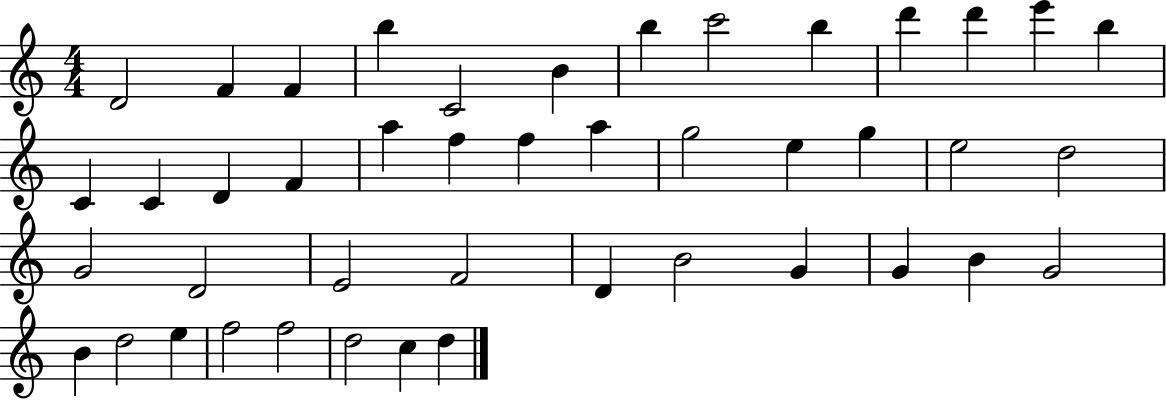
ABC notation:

X:1
T:
M:4/4
L:1/8
K:C
D4 F2 F2 | b2 C4 B2 | b2 c'4 b2 | d'2 d'2 e'2 b2 |
C2 C2 D2 F2 | a2 f2 f2 a2 | g4 e2 g2 | e4 d4 |
G4 D4 | E4 F4 | D2 B4 G2 | G2 B2 G4 |
B2 d4 e2 | f4 f4 | d4 c2 d2 |]